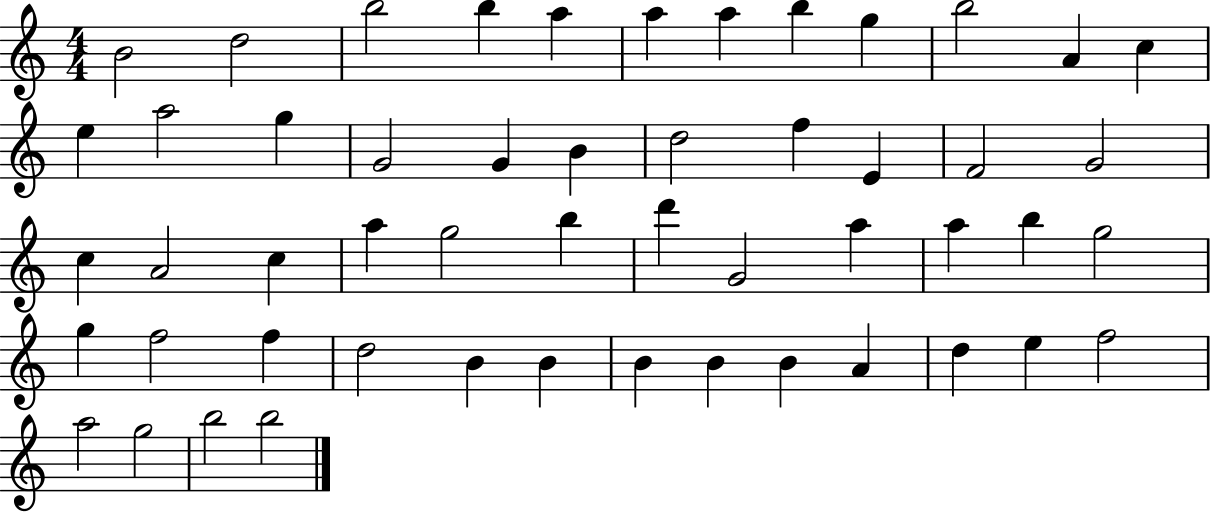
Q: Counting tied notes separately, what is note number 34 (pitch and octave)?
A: B5